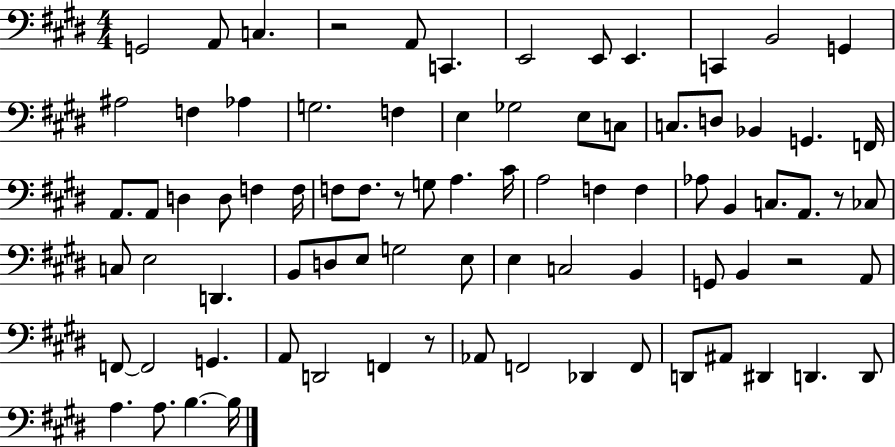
X:1
T:
M:4/4
L:1/8
K:E clef=bass
=G,,4 A,, =C,3 | z4 A,, =C,,3 | E,,4 E,, E,,3 | =C,,2 B,,4 =G,,2 |
^A,4 =F,2 _A,2 | =G,6 =F,2 | E,2 _G,4 E, =C, | =C,3/2 =D, _B,,2 =G,,3 =F,,/2 |
A,,3/2 A,, =D,2 =D, =F,2 =F,/2 | =F, =F,3/2 z =G, A,3 C/2 | A,4 =F,2 =F,2 | _A, B,,2 =C,3/2 =A,,3/2 z _C, |
=C, E,4 =D,,3 | B,, =D, E, =G,4 E, | E,2 =C,4 B,,2 | =G,, B,,2 z4 A,, |
=F,,- =F,,4 =G,,3 | A,, =D,,4 =F,,2 z | _A,, =F,,4 _D,,2 =F,, | =D,, ^A,, ^D,,2 =D,,3 =D,, |
A,3 A,3/2 B,3- B,/2 |]